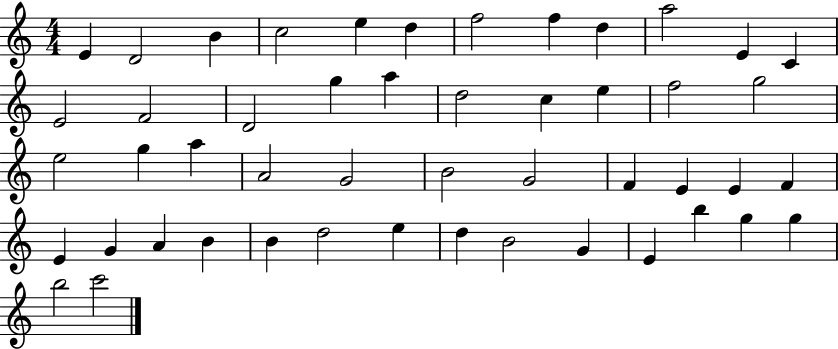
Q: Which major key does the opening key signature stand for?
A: C major